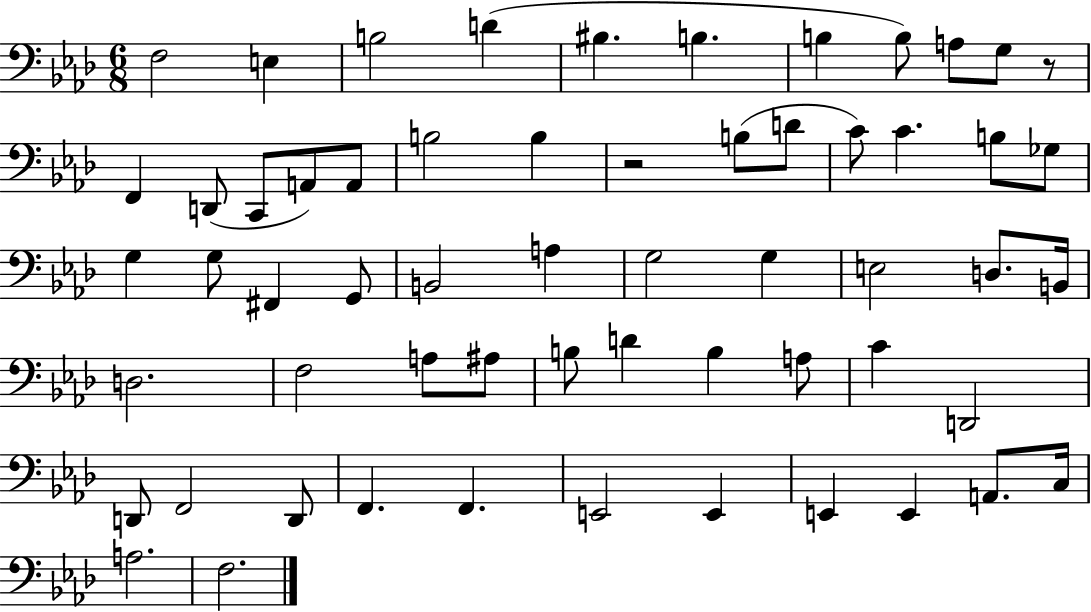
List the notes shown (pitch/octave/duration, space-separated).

F3/h E3/q B3/h D4/q B#3/q. B3/q. B3/q B3/e A3/e G3/e R/e F2/q D2/e C2/e A2/e A2/e B3/h B3/q R/h B3/e D4/e C4/e C4/q. B3/e Gb3/e G3/q G3/e F#2/q G2/e B2/h A3/q G3/h G3/q E3/h D3/e. B2/s D3/h. F3/h A3/e A#3/e B3/e D4/q B3/q A3/e C4/q D2/h D2/e F2/h D2/e F2/q. F2/q. E2/h E2/q E2/q E2/q A2/e. C3/s A3/h. F3/h.